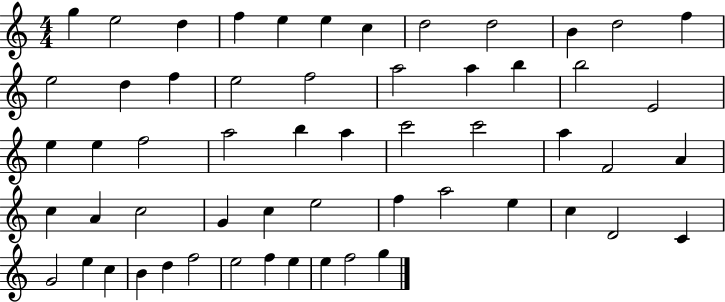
G5/q E5/h D5/q F5/q E5/q E5/q C5/q D5/h D5/h B4/q D5/h F5/q E5/h D5/q F5/q E5/h F5/h A5/h A5/q B5/q B5/h E4/h E5/q E5/q F5/h A5/h B5/q A5/q C6/h C6/h A5/q F4/h A4/q C5/q A4/q C5/h G4/q C5/q E5/h F5/q A5/h E5/q C5/q D4/h C4/q G4/h E5/q C5/q B4/q D5/q F5/h E5/h F5/q E5/q E5/q F5/h G5/q